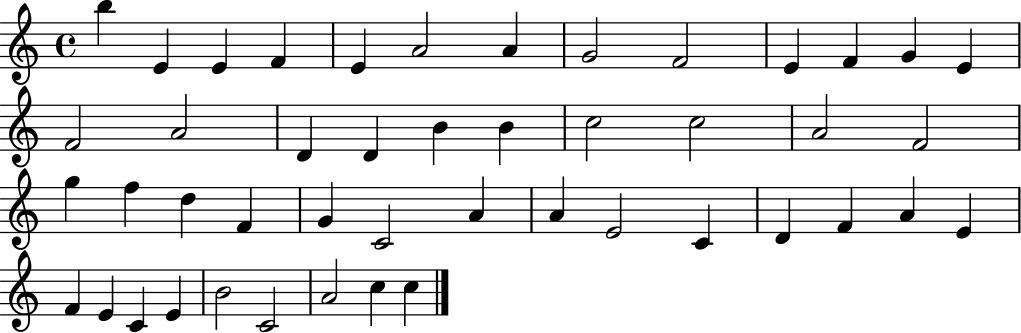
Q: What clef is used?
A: treble